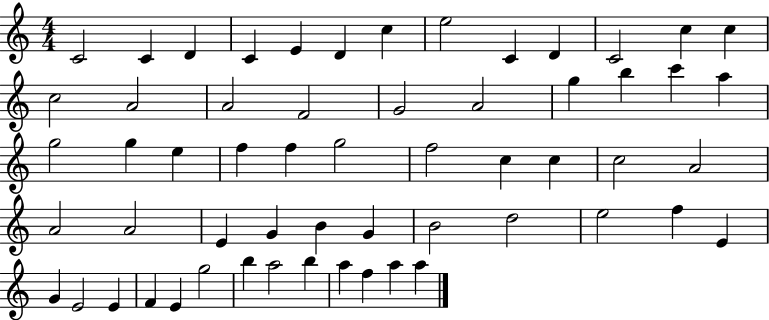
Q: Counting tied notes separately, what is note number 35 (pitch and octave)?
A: A4